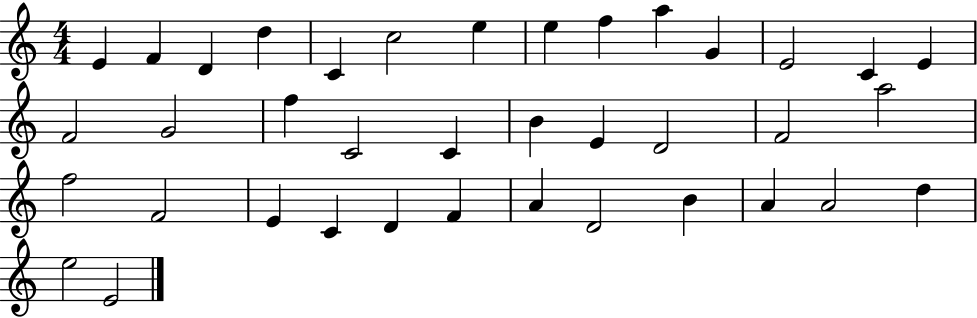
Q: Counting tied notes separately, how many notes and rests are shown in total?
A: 38